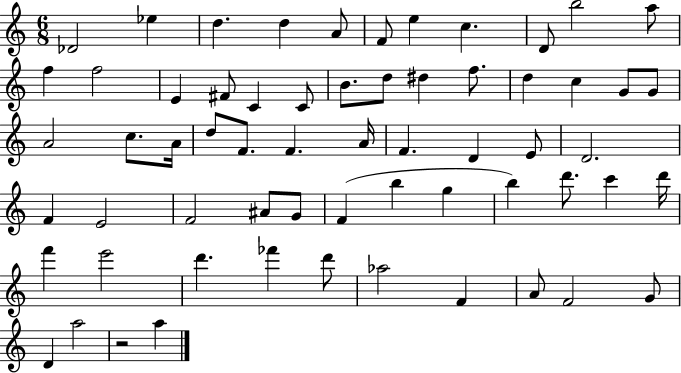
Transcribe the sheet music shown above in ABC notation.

X:1
T:
M:6/8
L:1/8
K:C
_D4 _e2 | d3 d2 A | F e2 c3 | D b4 a |
f2 f4 | E2 ^F C2 C | B3/2 d ^d2 f3/2 | d2 c2 G G |
A4 c3/2 A/2 | d F3/2 F3 A/2 | F3 D2 E | D6 |
F2 E4 | F4 ^A G | (F2 b2 g2 | b2) d'3/2 c'2 d'/2 |
f'2 e'4 | d'3 _f'2 d' | _a4 F2 | A F4 G |
D2 a4 | z4 a2 |]